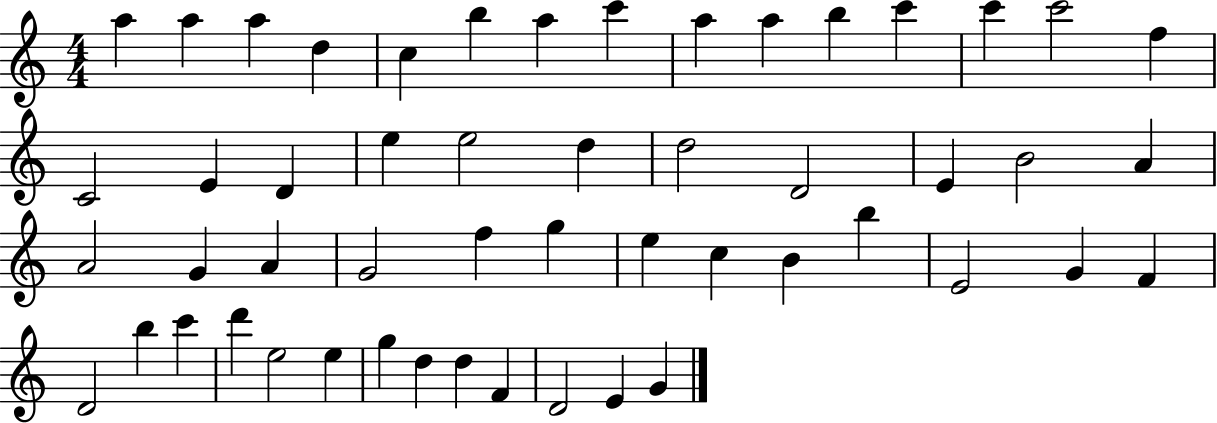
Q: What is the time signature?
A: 4/4